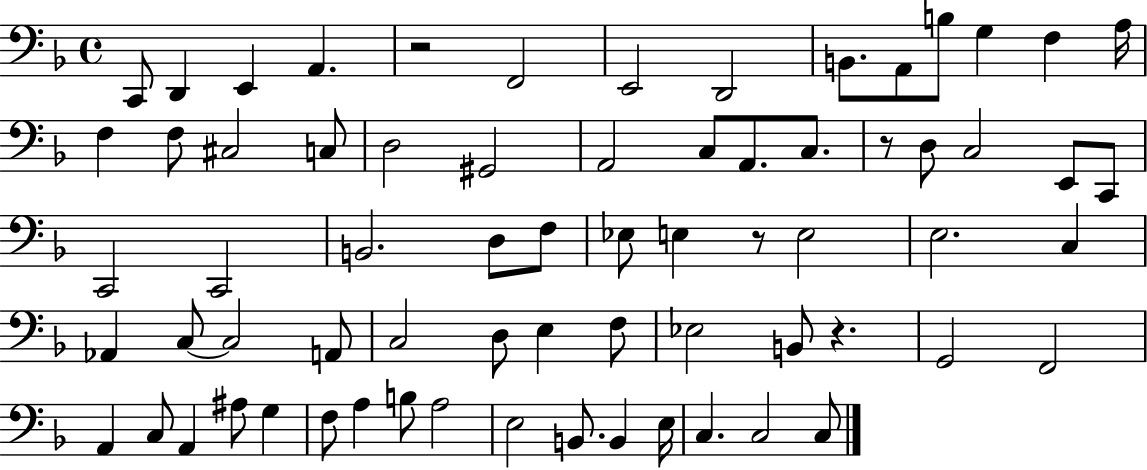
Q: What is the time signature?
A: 4/4